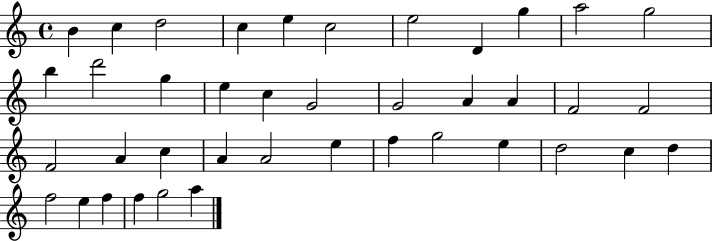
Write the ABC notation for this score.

X:1
T:
M:C
L:1/8
K:C
B2 c2 d4 | c2 e2 c4 | e4 D2 g2 | a4 g4 |
b2 d'4 g2 | e2 c2 G4 | G4 A2 A2 | F4 F4 |
F4 A2 c2 | A2 A4 e2 | f2 g4 e2 | d4 c2 d2 |
f4 e2 f2 | f2 g4 a2 |]